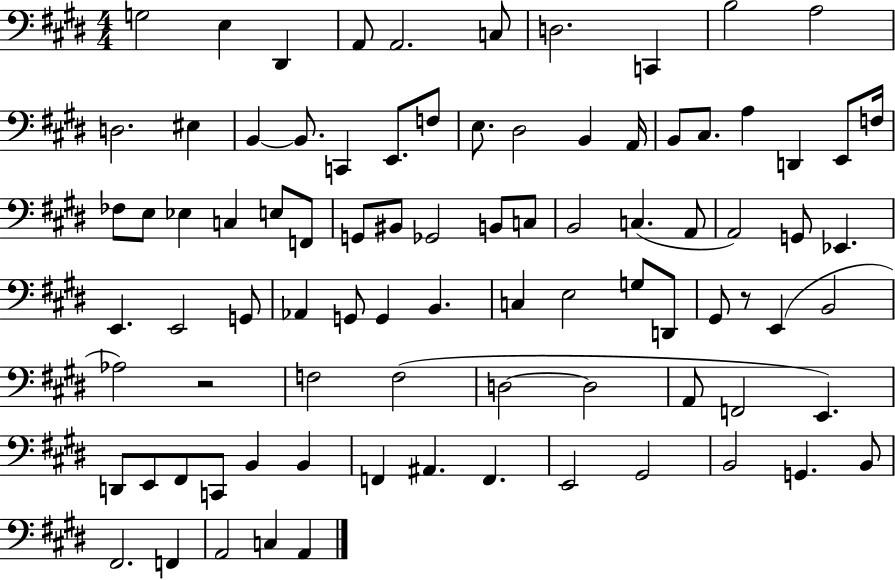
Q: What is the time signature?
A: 4/4